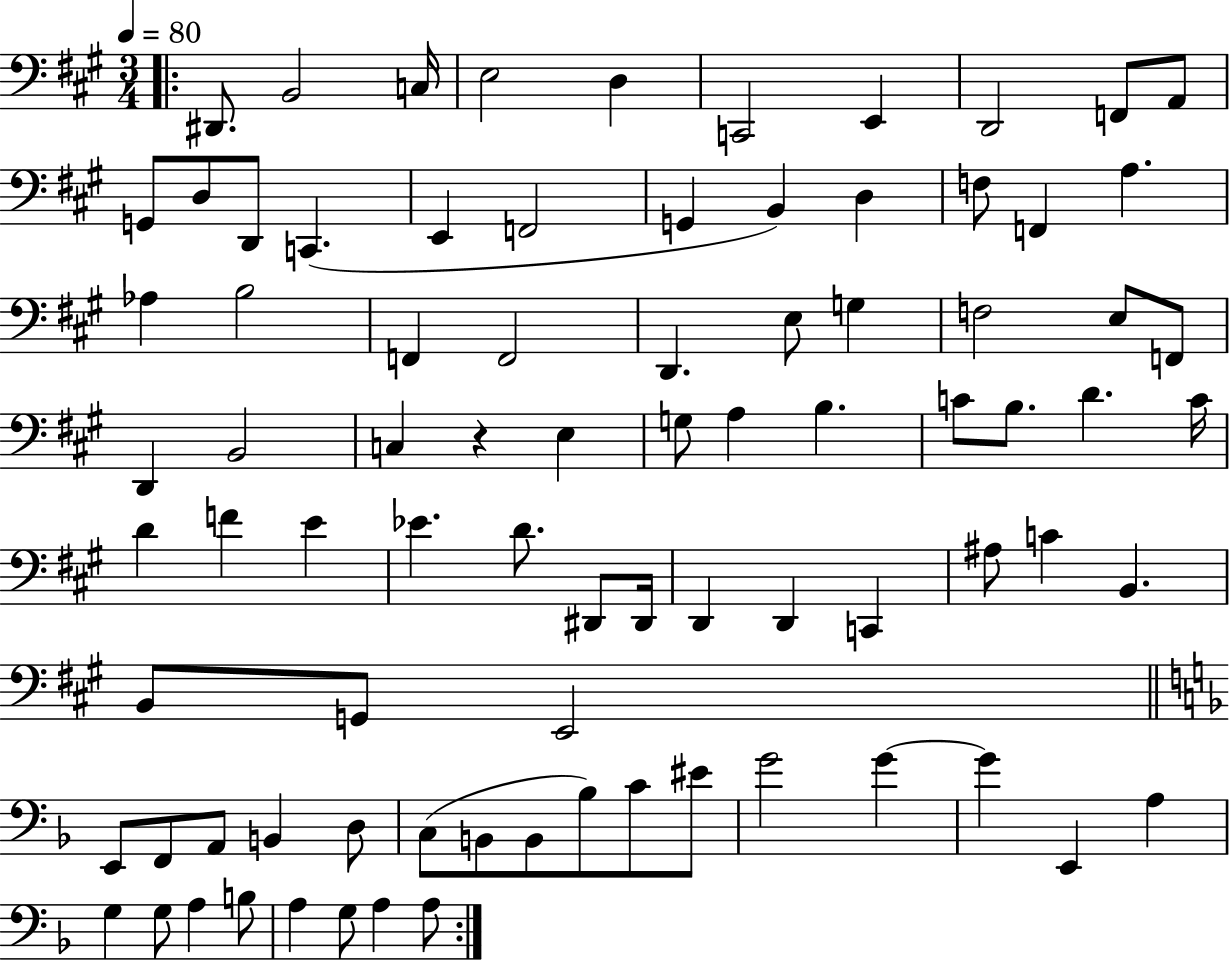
{
  \clef bass
  \numericTimeSignature
  \time 3/4
  \key a \major
  \tempo 4 = 80
  \repeat volta 2 { \bar ".|:" dis,8. b,2 c16 | e2 d4 | c,2 e,4 | d,2 f,8 a,8 | \break g,8 d8 d,8 c,4.( | e,4 f,2 | g,4 b,4) d4 | f8 f,4 a4. | \break aes4 b2 | f,4 f,2 | d,4. e8 g4 | f2 e8 f,8 | \break d,4 b,2 | c4 r4 e4 | g8 a4 b4. | c'8 b8. d'4. c'16 | \break d'4 f'4 e'4 | ees'4. d'8. dis,8 dis,16 | d,4 d,4 c,4 | ais8 c'4 b,4. | \break b,8 g,8 e,2 | \bar "||" \break \key d \minor e,8 f,8 a,8 b,4 d8 | c8( b,8 b,8 bes8) c'8 eis'8 | g'2 g'4~ | g'4 e,4 a4 | \break g4 g8 a4 b8 | a4 g8 a4 a8 | }
}